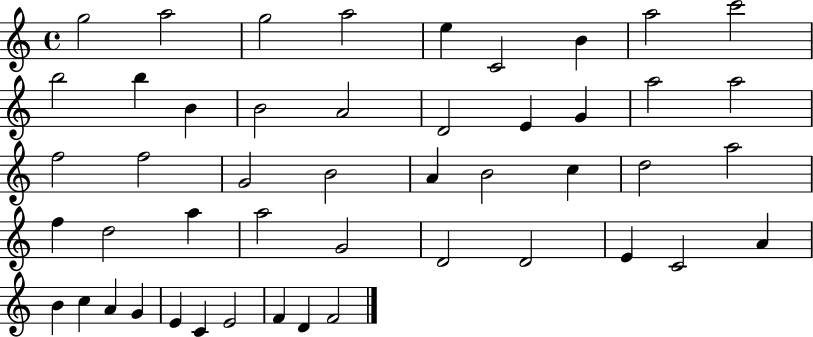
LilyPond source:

{
  \clef treble
  \time 4/4
  \defaultTimeSignature
  \key c \major
  g''2 a''2 | g''2 a''2 | e''4 c'2 b'4 | a''2 c'''2 | \break b''2 b''4 b'4 | b'2 a'2 | d'2 e'4 g'4 | a''2 a''2 | \break f''2 f''2 | g'2 b'2 | a'4 b'2 c''4 | d''2 a''2 | \break f''4 d''2 a''4 | a''2 g'2 | d'2 d'2 | e'4 c'2 a'4 | \break b'4 c''4 a'4 g'4 | e'4 c'4 e'2 | f'4 d'4 f'2 | \bar "|."
}